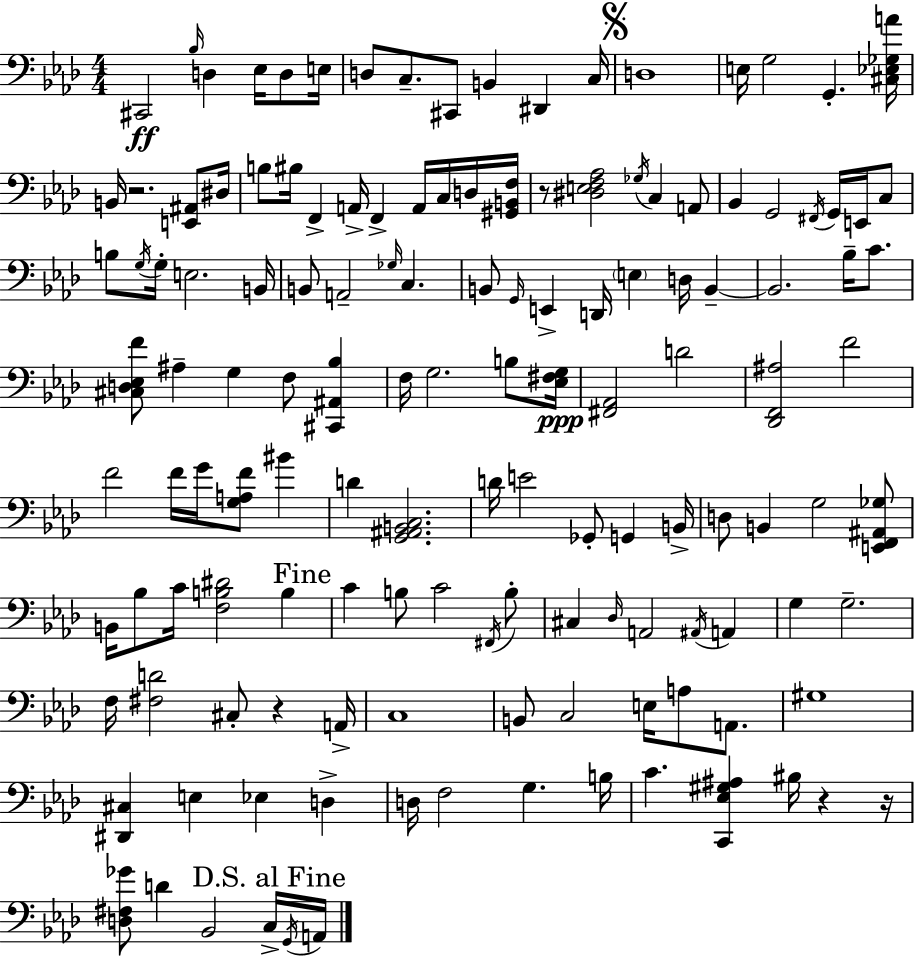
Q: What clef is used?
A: bass